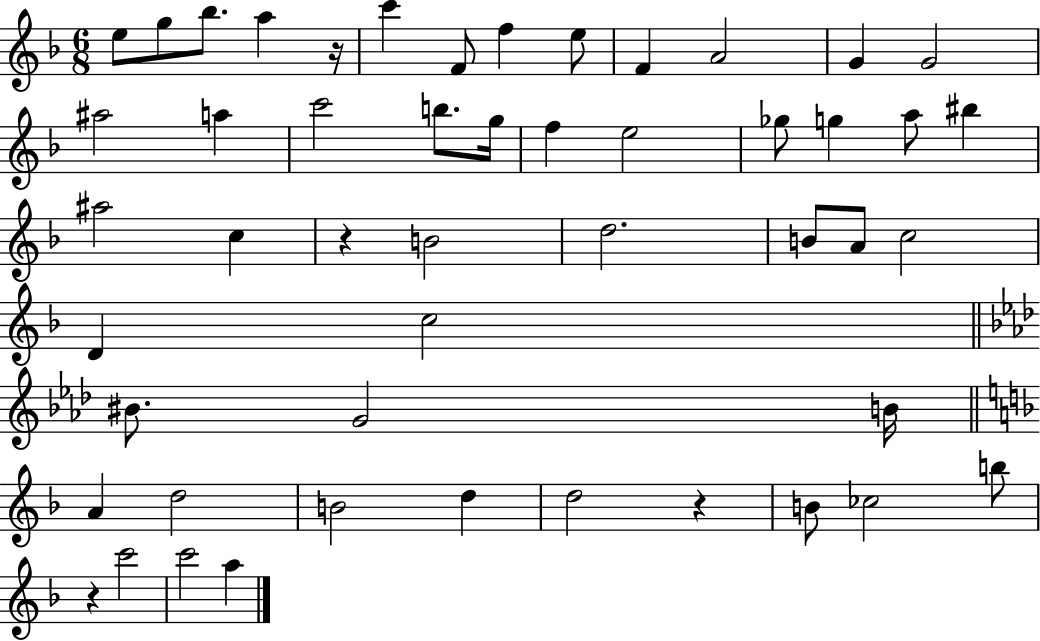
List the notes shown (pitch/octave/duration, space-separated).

E5/e G5/e Bb5/e. A5/q R/s C6/q F4/e F5/q E5/e F4/q A4/h G4/q G4/h A#5/h A5/q C6/h B5/e. G5/s F5/q E5/h Gb5/e G5/q A5/e B#5/q A#5/h C5/q R/q B4/h D5/h. B4/e A4/e C5/h D4/q C5/h B#4/e. G4/h B4/s A4/q D5/h B4/h D5/q D5/h R/q B4/e Cb5/h B5/e R/q C6/h C6/h A5/q